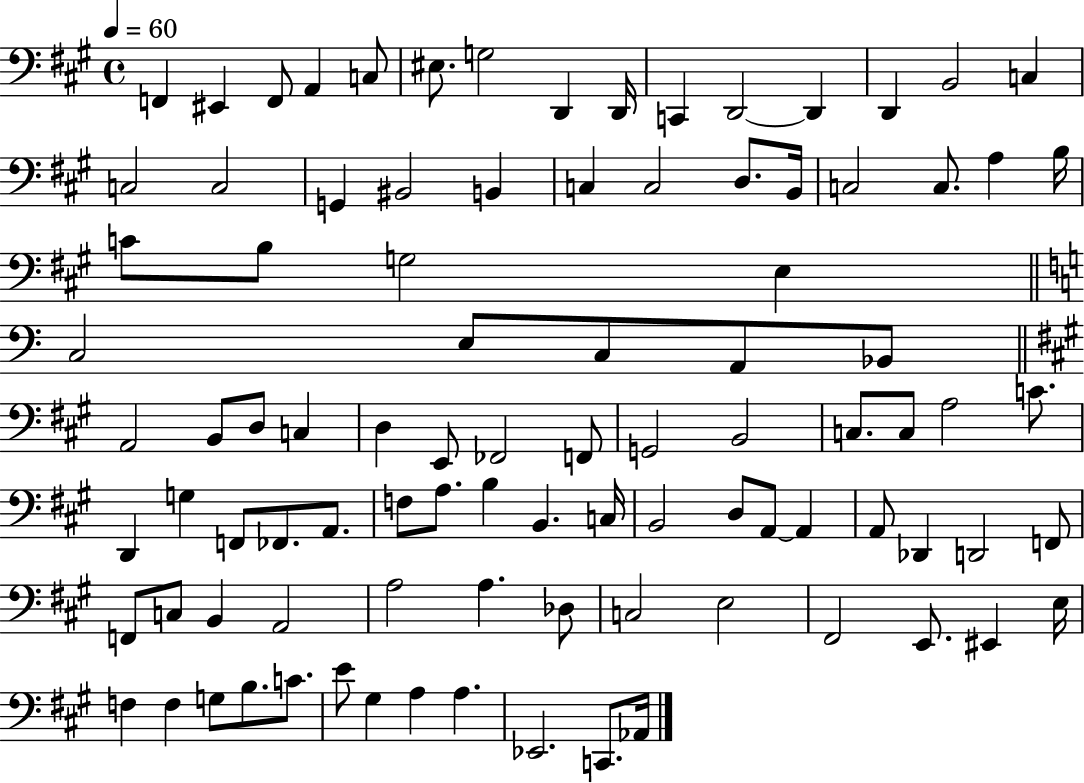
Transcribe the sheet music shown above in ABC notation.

X:1
T:
M:C
L:1/8
Q:1/4=60
K:A clef=bass
=F,,2 ^E,,2 =F,, A,,2 =C, | ^E,3/2 =G,4 D,,2 D,,/2 | =C,,2 D,,4- D,,2 | D,,2 B,,4 =C,2 |
=C,4 =C,4 | =G,,2 ^B,,4 =B,,2 | =C,2 =C,4 D,3/2 B,,/2 | =C,4 =C,3/2 A,2 B,/2 |
=C B, =G,4 E,2 ||
K:Am clef=bass
C,4 E, C, A,, _B,, ||
K:A clef=bass
A,,4 B,, D, =C,2 | D,2 E,, _F,,4 =F,, | =G,,4 B,,4 | =C,3/2 =C, A,4 =C3/2 |
D,,2 =G,2 =F,, _F,,3/2 A,,3/2 | =F, A,3/2 B,2 B,,3 =C,/2 | B,,4 D, A,,- A,,2 | A,, _D,,2 =D,,4 =F,, |
=F,, =C, B,,2 A,,4 | A,4 A,3 _D, | =C,4 E,4 | F,,4 E,,3/2 ^E,,2 =E,/2 |
=F,2 =F,2 =G, B,3/2 =C3/2 | E G,2 A,2 A,3 | _E,,6 =C,,3/2 _A,,/2 |]